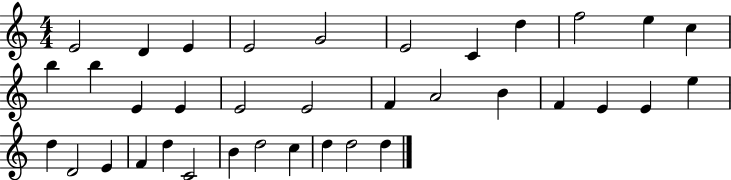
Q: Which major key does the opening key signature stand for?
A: C major